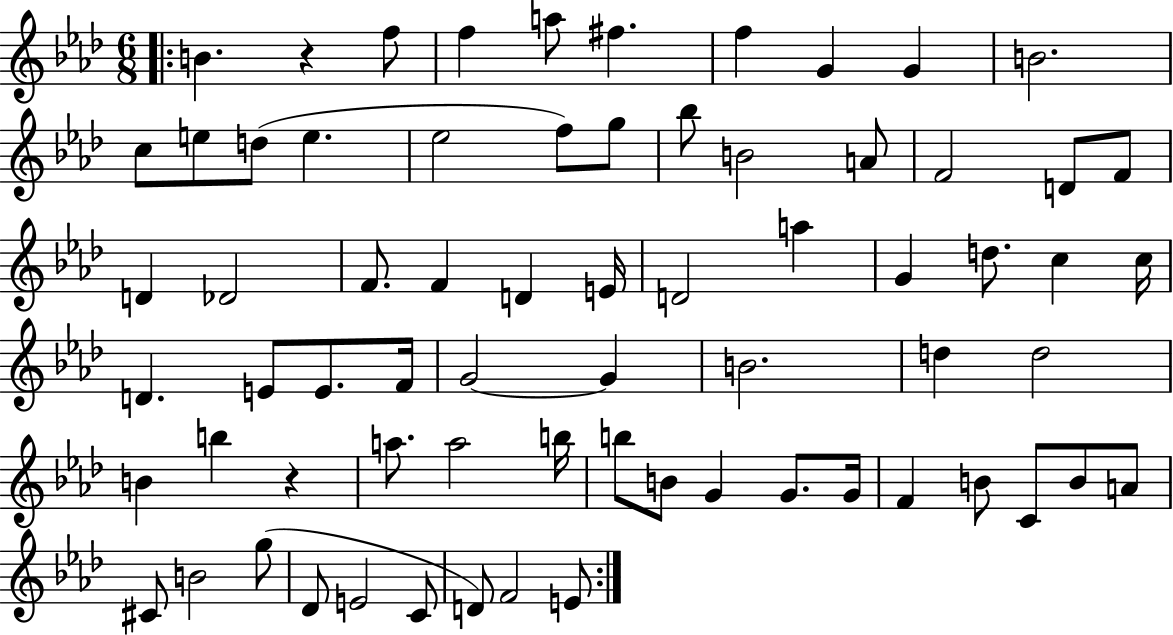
B4/q. R/q F5/e F5/q A5/e F#5/q. F5/q G4/q G4/q B4/h. C5/e E5/e D5/e E5/q. Eb5/h F5/e G5/e Bb5/e B4/h A4/e F4/h D4/e F4/e D4/q Db4/h F4/e. F4/q D4/q E4/s D4/h A5/q G4/q D5/e. C5/q C5/s D4/q. E4/e E4/e. F4/s G4/h G4/q B4/h. D5/q D5/h B4/q B5/q R/q A5/e. A5/h B5/s B5/e B4/e G4/q G4/e. G4/s F4/q B4/e C4/e B4/e A4/e C#4/e B4/h G5/e Db4/e E4/h C4/e D4/e F4/h E4/e